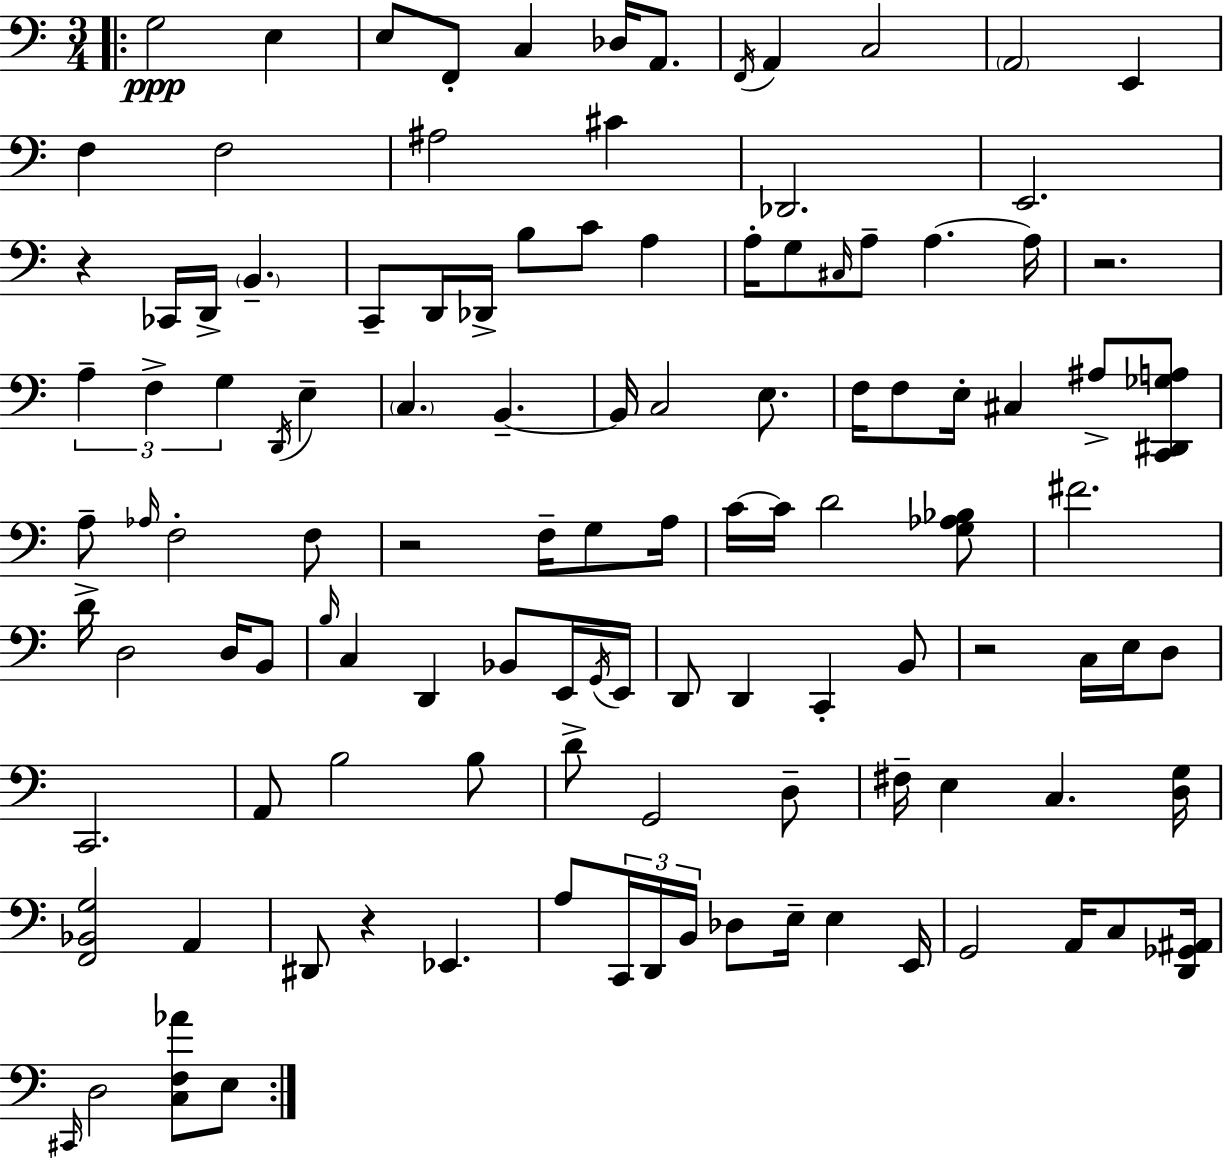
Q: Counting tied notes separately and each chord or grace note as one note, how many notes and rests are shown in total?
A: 115